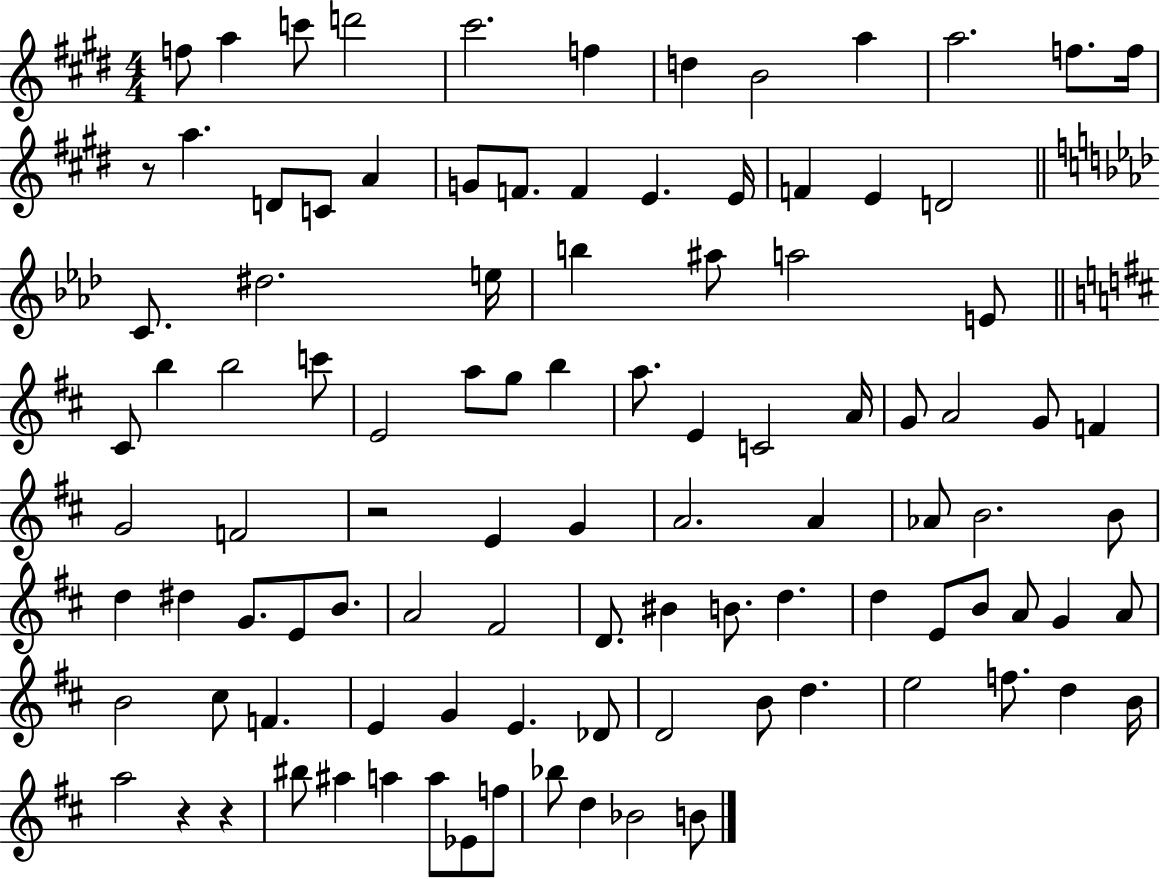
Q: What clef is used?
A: treble